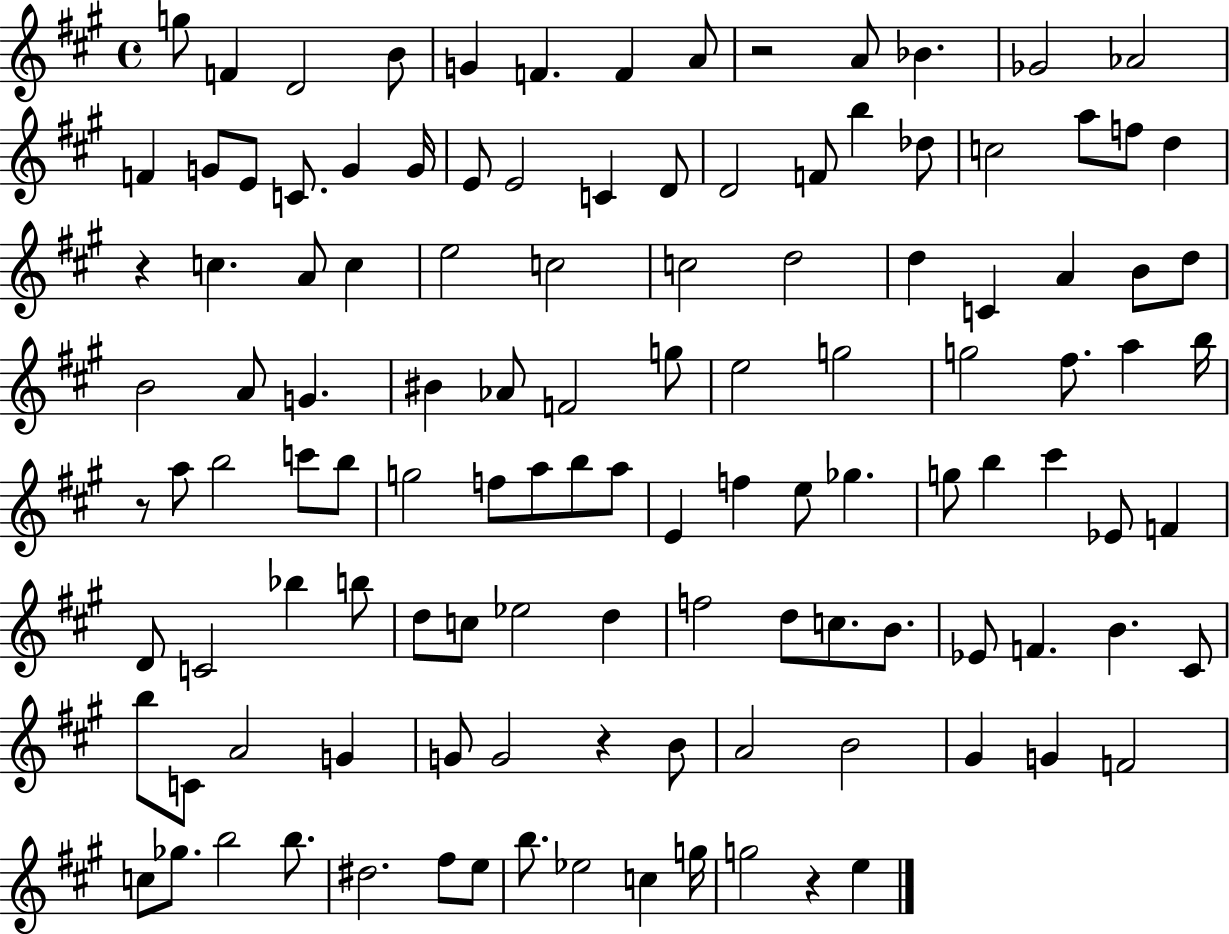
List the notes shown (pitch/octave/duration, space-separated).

G5/e F4/q D4/h B4/e G4/q F4/q. F4/q A4/e R/h A4/e Bb4/q. Gb4/h Ab4/h F4/q G4/e E4/e C4/e. G4/q G4/s E4/e E4/h C4/q D4/e D4/h F4/e B5/q Db5/e C5/h A5/e F5/e D5/q R/q C5/q. A4/e C5/q E5/h C5/h C5/h D5/h D5/q C4/q A4/q B4/e D5/e B4/h A4/e G4/q. B#4/q Ab4/e F4/h G5/e E5/h G5/h G5/h F#5/e. A5/q B5/s R/e A5/e B5/h C6/e B5/e G5/h F5/e A5/e B5/e A5/e E4/q F5/q E5/e Gb5/q. G5/e B5/q C#6/q Eb4/e F4/q D4/e C4/h Bb5/q B5/e D5/e C5/e Eb5/h D5/q F5/h D5/e C5/e. B4/e. Eb4/e F4/q. B4/q. C#4/e B5/e C4/e A4/h G4/q G4/e G4/h R/q B4/e A4/h B4/h G#4/q G4/q F4/h C5/e Gb5/e. B5/h B5/e. D#5/h. F#5/e E5/e B5/e. Eb5/h C5/q G5/s G5/h R/q E5/q